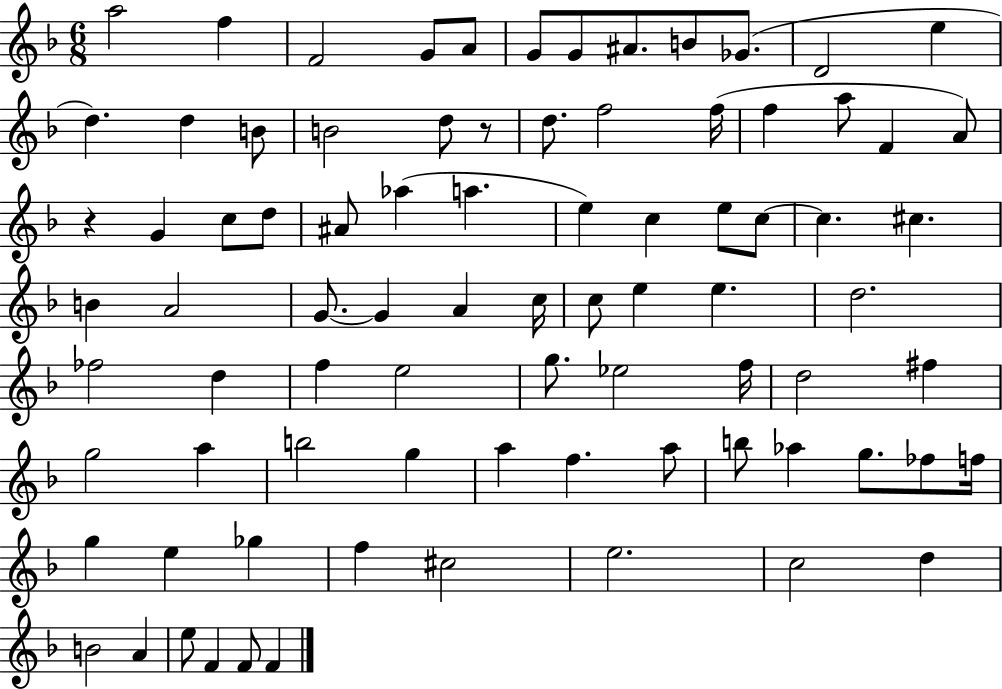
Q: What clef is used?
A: treble